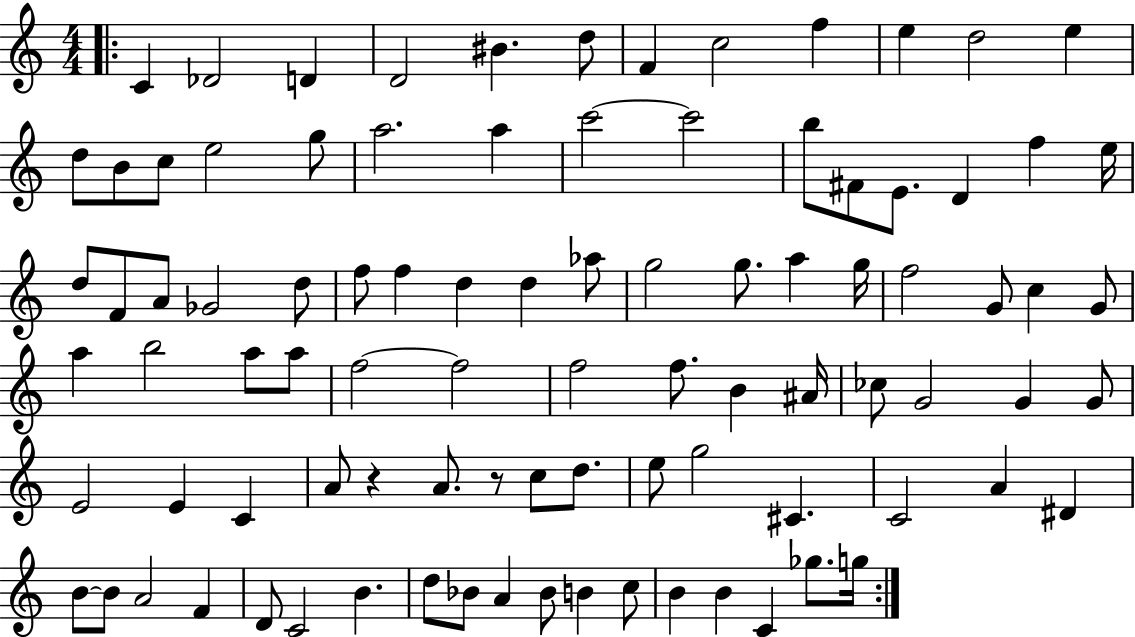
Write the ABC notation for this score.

X:1
T:
M:4/4
L:1/8
K:C
|: C2 _D4 =D2 | D4 ^B3 d | F2 c4 f2 | e2 d4 e2 |
d B c e4 g | a6 a2 | c'4- c'4 | b ^F E3/2 D2 =f2 e/2 |
d F A _G4 d | f f2 d2 d2 _a | g4 g3/2 a2 g/2 | f4 G c2 G |
a2 b4 a a | f4- f4 | f4 f3/2 B2 ^A/2 | _c G4 G2 G |
E4 E2 C2 | A z2 A3/2 z c d3/2 | e g4 ^C3 | C4 A2 ^D2 |
B- B A4 F2 | D C4 B3 | d _B A2 _B =B2 c | B2 B2 C2 _g3/2 =g/2 :|